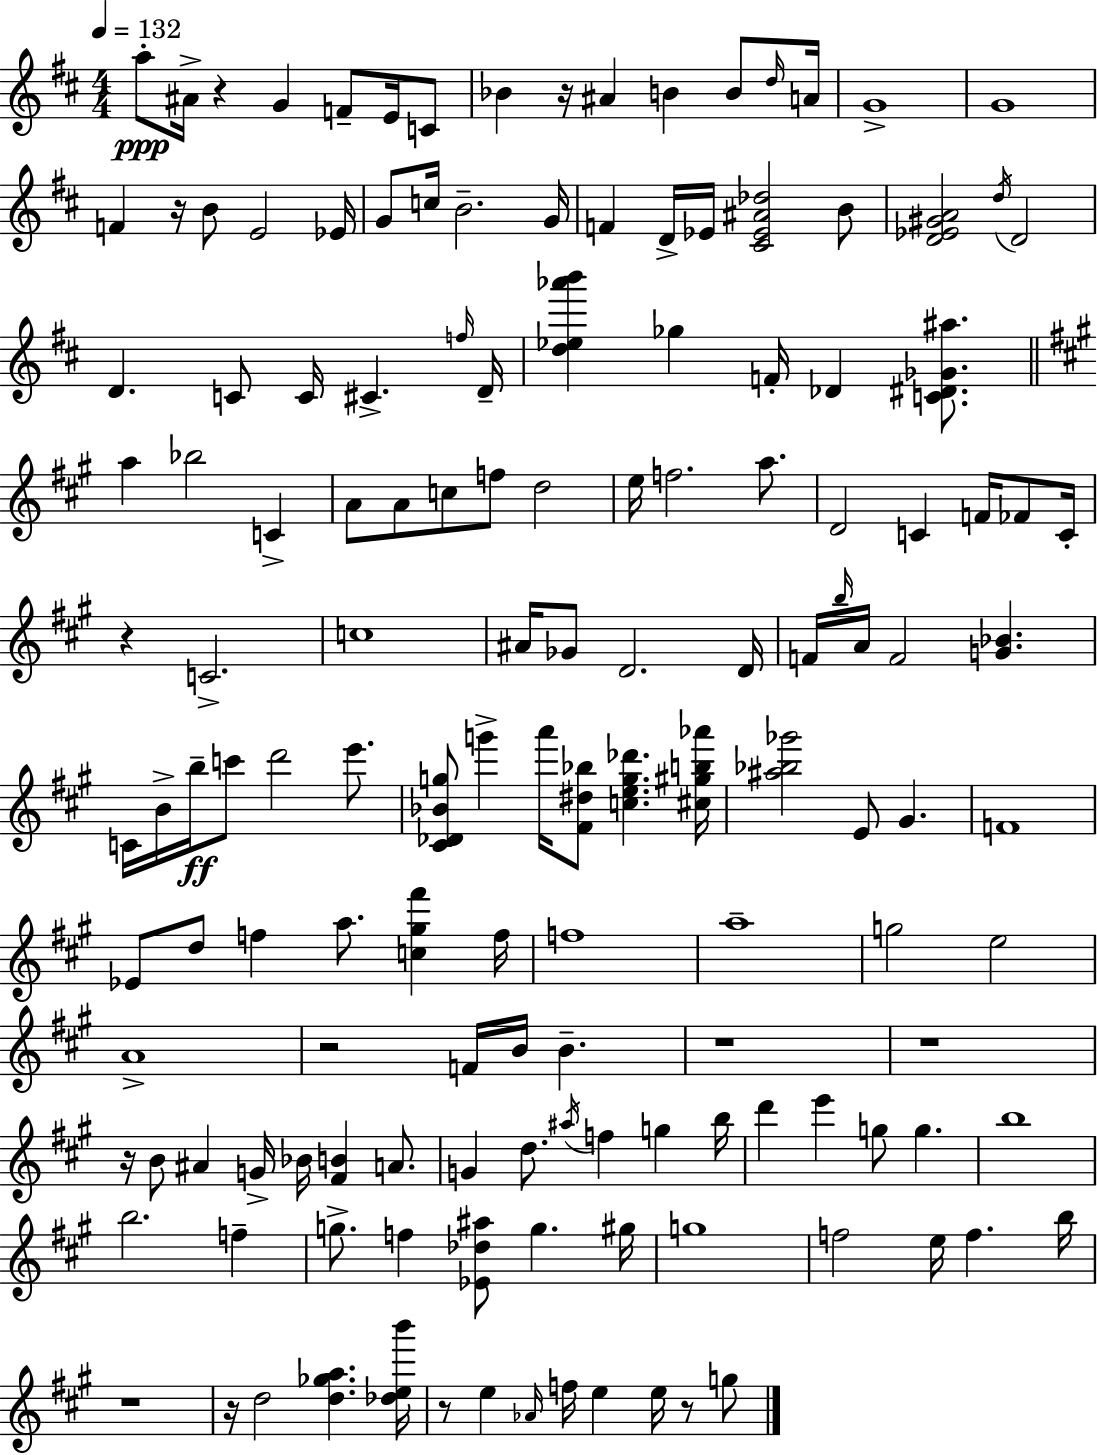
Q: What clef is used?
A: treble